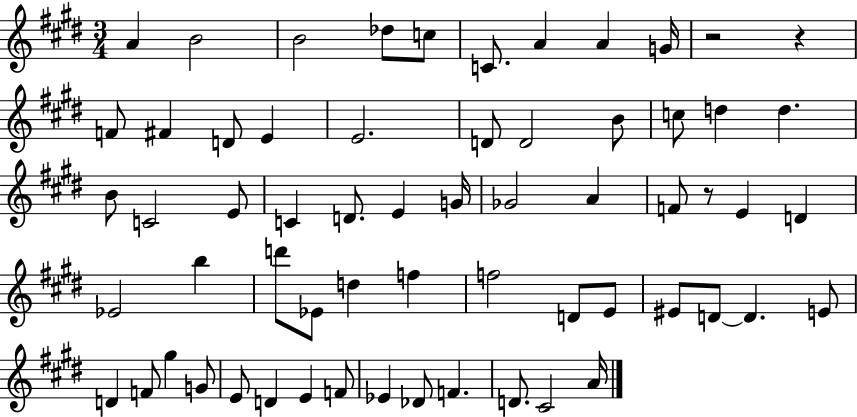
A4/q B4/h B4/h Db5/e C5/e C4/e. A4/q A4/q G4/s R/h R/q F4/e F#4/q D4/e E4/q E4/h. D4/e D4/h B4/e C5/e D5/q D5/q. B4/e C4/h E4/e C4/q D4/e. E4/q G4/s Gb4/h A4/q F4/e R/e E4/q D4/q Eb4/h B5/q D6/e Eb4/e D5/q F5/q F5/h D4/e E4/e E#4/e D4/e D4/q. E4/e D4/q F4/e G#5/q G4/e E4/e D4/q E4/q F4/e Eb4/q Db4/e F4/q. D4/e. C#4/h A4/s